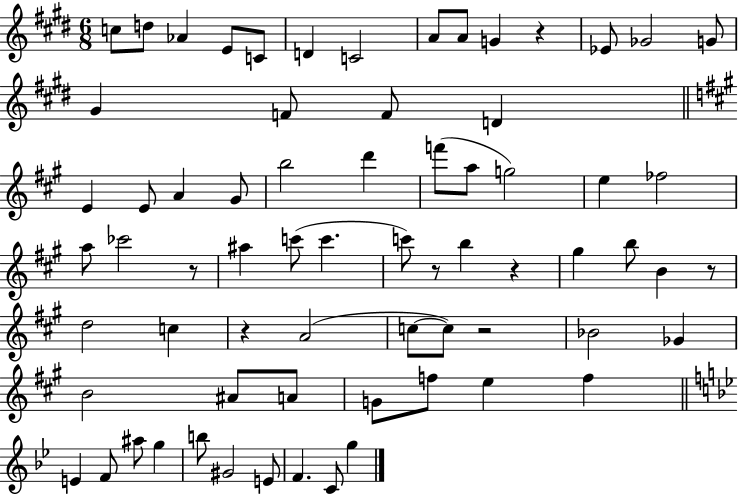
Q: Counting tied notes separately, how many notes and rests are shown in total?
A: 69